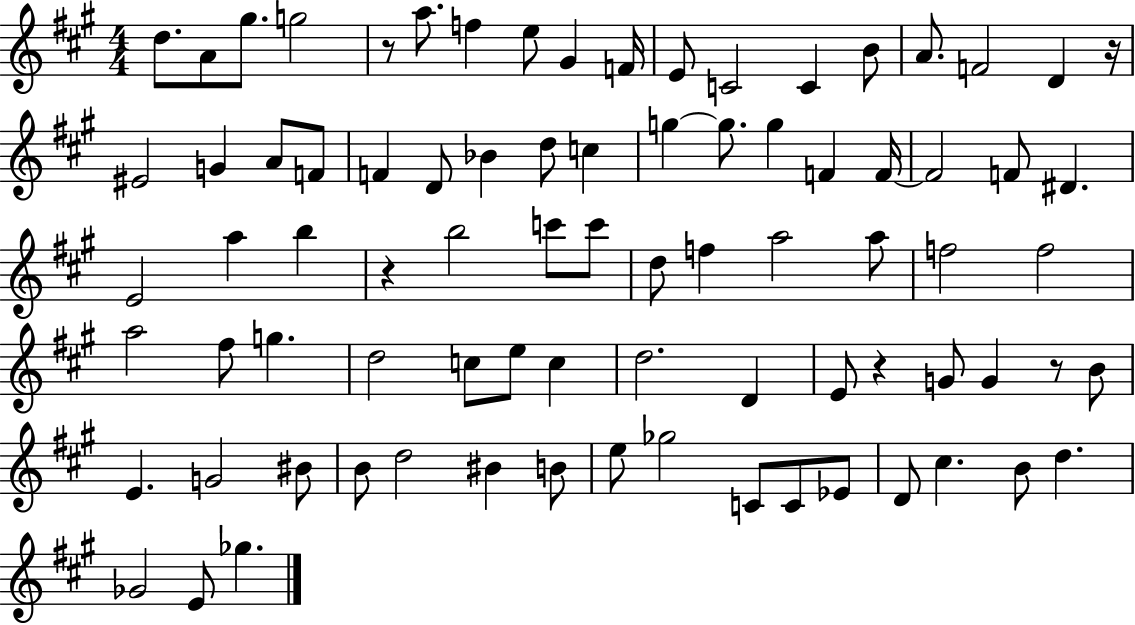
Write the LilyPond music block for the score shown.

{
  \clef treble
  \numericTimeSignature
  \time 4/4
  \key a \major
  d''8. a'8 gis''8. g''2 | r8 a''8. f''4 e''8 gis'4 f'16 | e'8 c'2 c'4 b'8 | a'8. f'2 d'4 r16 | \break eis'2 g'4 a'8 f'8 | f'4 d'8 bes'4 d''8 c''4 | g''4~ g''8. g''4 f'4 f'16~ | f'2 f'8 dis'4. | \break e'2 a''4 b''4 | r4 b''2 c'''8 c'''8 | d''8 f''4 a''2 a''8 | f''2 f''2 | \break a''2 fis''8 g''4. | d''2 c''8 e''8 c''4 | d''2. d'4 | e'8 r4 g'8 g'4 r8 b'8 | \break e'4. g'2 bis'8 | b'8 d''2 bis'4 b'8 | e''8 ges''2 c'8 c'8 ees'8 | d'8 cis''4. b'8 d''4. | \break ges'2 e'8 ges''4. | \bar "|."
}